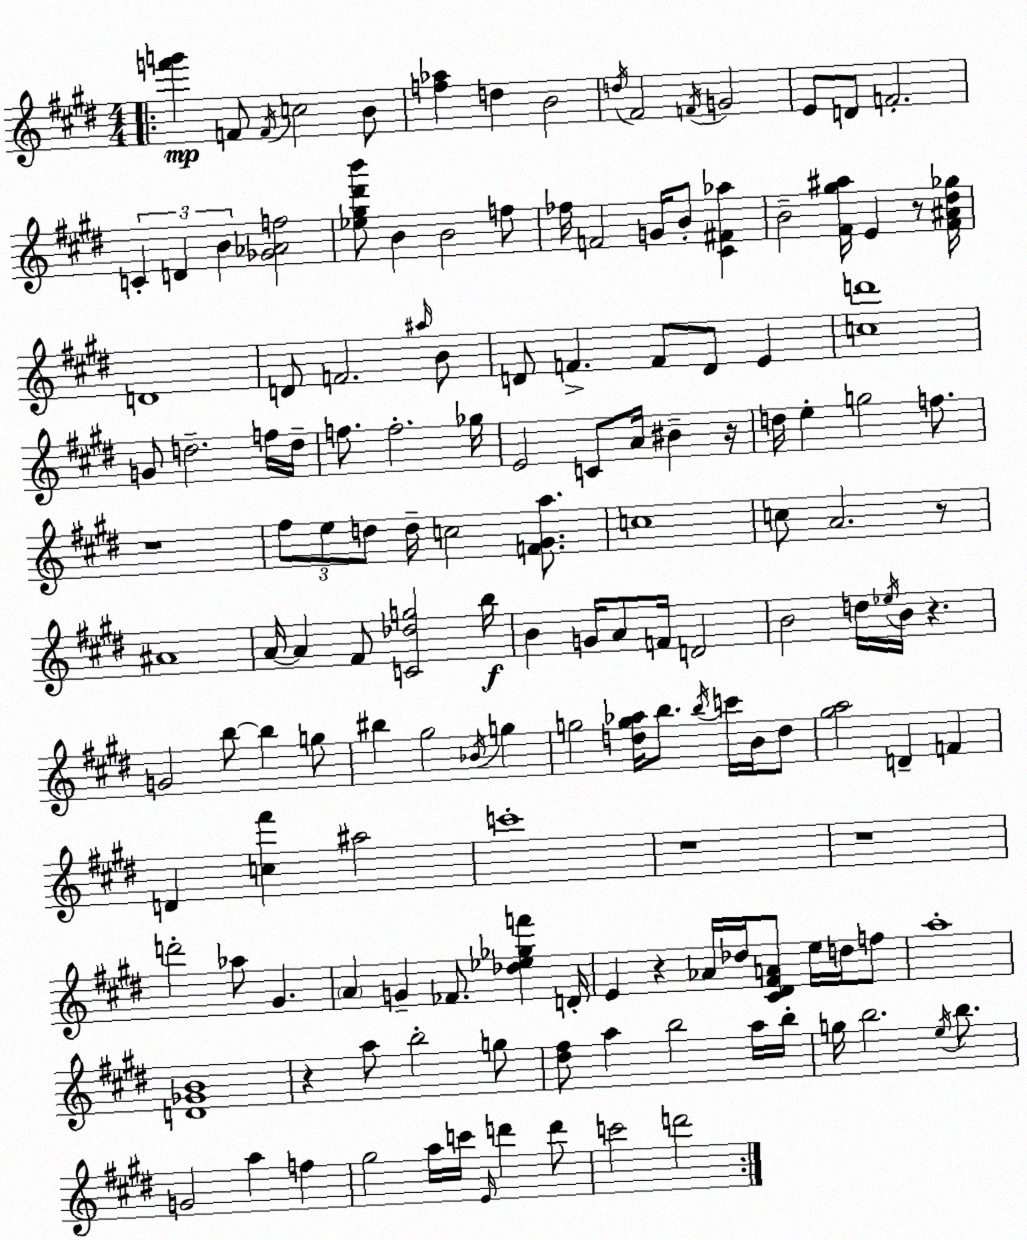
X:1
T:
M:4/4
L:1/8
K:E
|: !mp![=f'=g']2 =F {/=F/2} =c4 B | [=f_a]2 =d2 B4 | {/=d/2} F4 {/=F/2} =G4 | E =D .=F6 |
(3.=C2 =D2 B2 [_G_A=f]4 | [_egd'b'] B2 B4 =f | _f/2 =F4 =G/2 .B [C^F_a]2 | !tenuto!B4 [Fg^a]/2 E2 z [F^Ad_g]/2 |
=D8 | =D =F6 {^a/2} B | =D !accent!=F3 =F =D E2 | [=c=d']8 |
=G !tenuto!=d6 =f/2 !tenuto!=d/2 | =f3/2 .=f6 _g/2 | E4 =C A/2 !tenuto!^B2 z/2 | =d/2 .e2 =g4 =f3/2 |
z8 | (3f e =d !tenuto!=d/2 =c4 [=FGa]3/2 | =c8 | =c A6 z |
^A8 | A/2- A2 F [=C_d=g]4 !f!b/2 | B2 =G/2 A =F/2 =D4 | B4 =d/2 {/_e/2} B/2 z3 |
=G4 b- b2 =g | ^b2 g4 {/_B/2} =g2 | =g4 [=d=g_a]/2 b3/2 {/b/2} =c'/2 B/2 =d | [ga]4 !tenuto!=D2 =F2 |
=D2 [=cf']2 ^a4 | .=c'8 | z8 | z8 |
.=d'4 _a G3 | A2 !tenuto!=G2 _F3/2 [_d_e_g=f']2 .=D/2 | E2 z2 _A/2 _d/2 [C^DF=A] e/2 =d/2 =f | .a8 |
[=D_GB]8 | z2 a .b4 =g | [df] a2 b4 a/2 .b/2 | =g/2 b6 {/e/2} b3/2 |
=G4 a2 =f2 | g4 a/2 =c'/2 {E/2} =d'2 =d' | =c'4 =d'4 :|